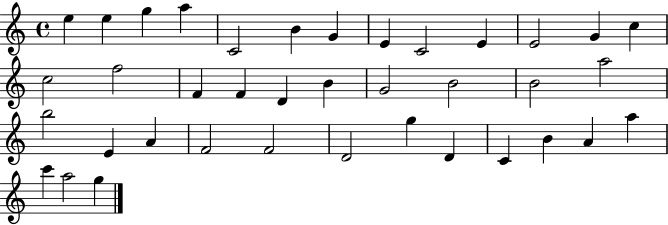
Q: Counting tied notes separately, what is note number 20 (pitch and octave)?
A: G4